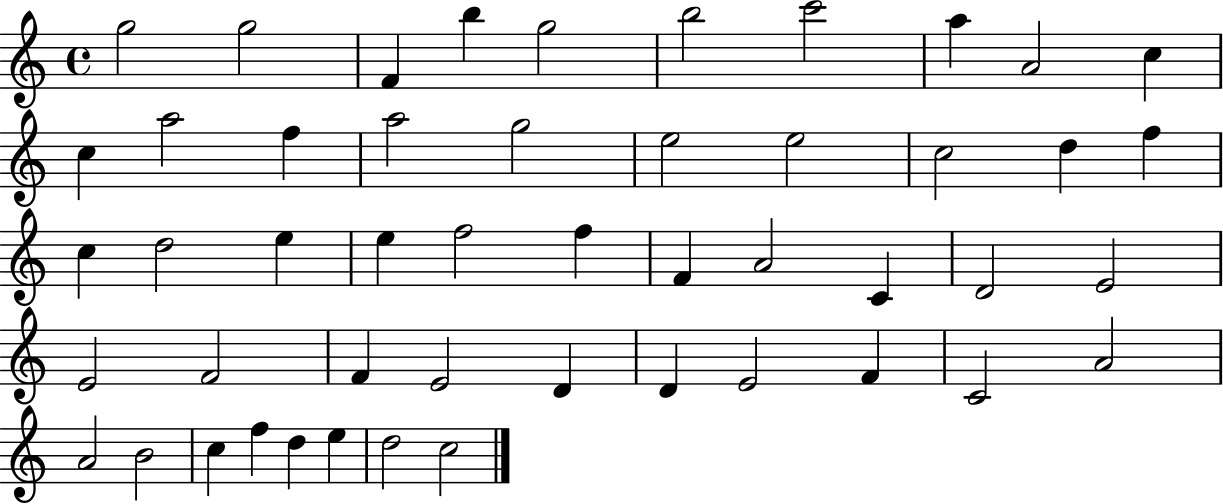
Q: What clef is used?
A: treble